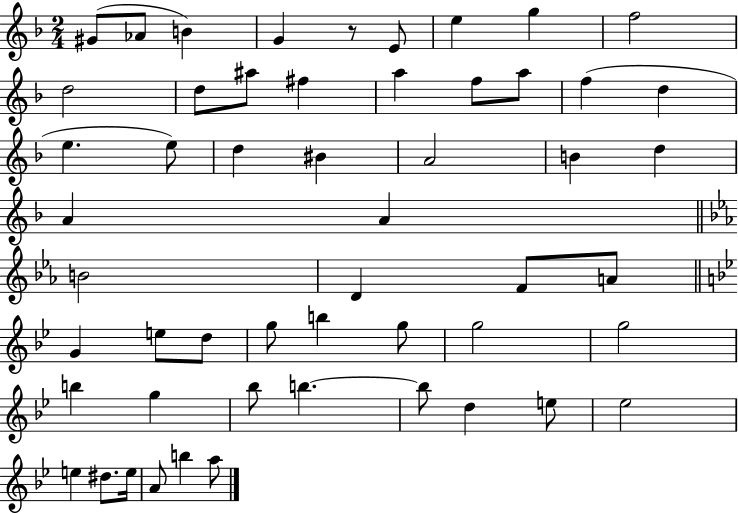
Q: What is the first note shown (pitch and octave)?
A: G#4